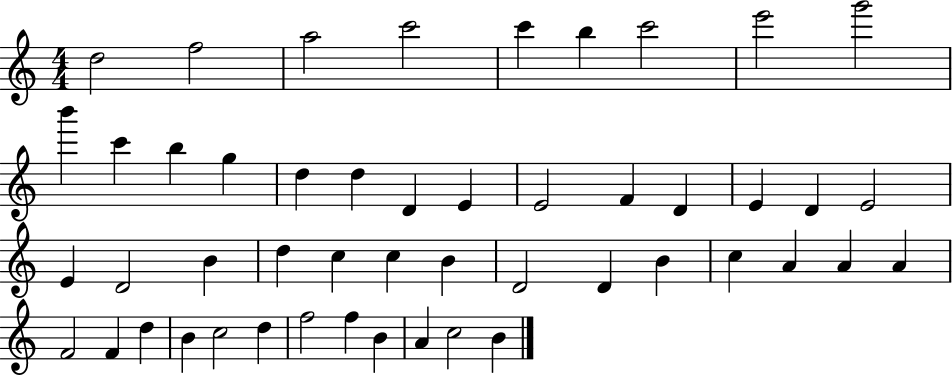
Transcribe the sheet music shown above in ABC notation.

X:1
T:
M:4/4
L:1/8
K:C
d4 f4 | a4 c'4 | c'2 b2 c'4 | e'4 g'4 |
b'2 c'2 b2 g2 | d2 d2 D2 E2 | E4 F2 D2 | E2 D2 E4 |
E2 D4 B2 | d2 c2 c2 B2 | D4 D2 B2 | c2 A2 A2 A2 |
F4 F2 d2 | B2 c4 d2 | f4 f2 B2 | A2 c4 B2 |]